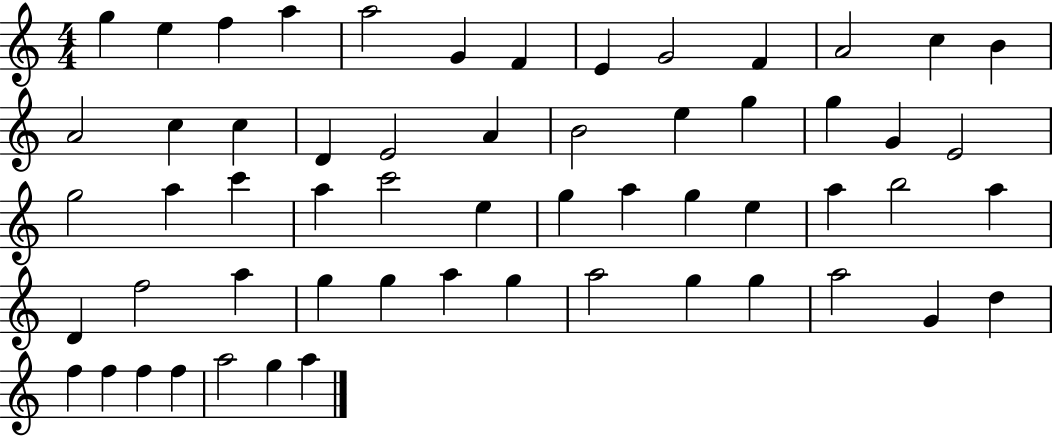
X:1
T:
M:4/4
L:1/8
K:C
g2 e2 f2 a2 | a4 G2 F2 | E2 G4 F2 | A4 c2 B2 |
A4 c2 c2 | D2 E4 A2 | B4 e2 g2 | g2 G2 E4 |
g4 a2 c'2 | a2 c'4 e2 | g2 a2 g2 e2 | a2 b4 a2 |
D2 f4 a2 | g2 g2 a2 g2 | a4 g2 g2 | a4 G2 d2 |
f2 f2 f2 f2 | a4 g2 a2 |]